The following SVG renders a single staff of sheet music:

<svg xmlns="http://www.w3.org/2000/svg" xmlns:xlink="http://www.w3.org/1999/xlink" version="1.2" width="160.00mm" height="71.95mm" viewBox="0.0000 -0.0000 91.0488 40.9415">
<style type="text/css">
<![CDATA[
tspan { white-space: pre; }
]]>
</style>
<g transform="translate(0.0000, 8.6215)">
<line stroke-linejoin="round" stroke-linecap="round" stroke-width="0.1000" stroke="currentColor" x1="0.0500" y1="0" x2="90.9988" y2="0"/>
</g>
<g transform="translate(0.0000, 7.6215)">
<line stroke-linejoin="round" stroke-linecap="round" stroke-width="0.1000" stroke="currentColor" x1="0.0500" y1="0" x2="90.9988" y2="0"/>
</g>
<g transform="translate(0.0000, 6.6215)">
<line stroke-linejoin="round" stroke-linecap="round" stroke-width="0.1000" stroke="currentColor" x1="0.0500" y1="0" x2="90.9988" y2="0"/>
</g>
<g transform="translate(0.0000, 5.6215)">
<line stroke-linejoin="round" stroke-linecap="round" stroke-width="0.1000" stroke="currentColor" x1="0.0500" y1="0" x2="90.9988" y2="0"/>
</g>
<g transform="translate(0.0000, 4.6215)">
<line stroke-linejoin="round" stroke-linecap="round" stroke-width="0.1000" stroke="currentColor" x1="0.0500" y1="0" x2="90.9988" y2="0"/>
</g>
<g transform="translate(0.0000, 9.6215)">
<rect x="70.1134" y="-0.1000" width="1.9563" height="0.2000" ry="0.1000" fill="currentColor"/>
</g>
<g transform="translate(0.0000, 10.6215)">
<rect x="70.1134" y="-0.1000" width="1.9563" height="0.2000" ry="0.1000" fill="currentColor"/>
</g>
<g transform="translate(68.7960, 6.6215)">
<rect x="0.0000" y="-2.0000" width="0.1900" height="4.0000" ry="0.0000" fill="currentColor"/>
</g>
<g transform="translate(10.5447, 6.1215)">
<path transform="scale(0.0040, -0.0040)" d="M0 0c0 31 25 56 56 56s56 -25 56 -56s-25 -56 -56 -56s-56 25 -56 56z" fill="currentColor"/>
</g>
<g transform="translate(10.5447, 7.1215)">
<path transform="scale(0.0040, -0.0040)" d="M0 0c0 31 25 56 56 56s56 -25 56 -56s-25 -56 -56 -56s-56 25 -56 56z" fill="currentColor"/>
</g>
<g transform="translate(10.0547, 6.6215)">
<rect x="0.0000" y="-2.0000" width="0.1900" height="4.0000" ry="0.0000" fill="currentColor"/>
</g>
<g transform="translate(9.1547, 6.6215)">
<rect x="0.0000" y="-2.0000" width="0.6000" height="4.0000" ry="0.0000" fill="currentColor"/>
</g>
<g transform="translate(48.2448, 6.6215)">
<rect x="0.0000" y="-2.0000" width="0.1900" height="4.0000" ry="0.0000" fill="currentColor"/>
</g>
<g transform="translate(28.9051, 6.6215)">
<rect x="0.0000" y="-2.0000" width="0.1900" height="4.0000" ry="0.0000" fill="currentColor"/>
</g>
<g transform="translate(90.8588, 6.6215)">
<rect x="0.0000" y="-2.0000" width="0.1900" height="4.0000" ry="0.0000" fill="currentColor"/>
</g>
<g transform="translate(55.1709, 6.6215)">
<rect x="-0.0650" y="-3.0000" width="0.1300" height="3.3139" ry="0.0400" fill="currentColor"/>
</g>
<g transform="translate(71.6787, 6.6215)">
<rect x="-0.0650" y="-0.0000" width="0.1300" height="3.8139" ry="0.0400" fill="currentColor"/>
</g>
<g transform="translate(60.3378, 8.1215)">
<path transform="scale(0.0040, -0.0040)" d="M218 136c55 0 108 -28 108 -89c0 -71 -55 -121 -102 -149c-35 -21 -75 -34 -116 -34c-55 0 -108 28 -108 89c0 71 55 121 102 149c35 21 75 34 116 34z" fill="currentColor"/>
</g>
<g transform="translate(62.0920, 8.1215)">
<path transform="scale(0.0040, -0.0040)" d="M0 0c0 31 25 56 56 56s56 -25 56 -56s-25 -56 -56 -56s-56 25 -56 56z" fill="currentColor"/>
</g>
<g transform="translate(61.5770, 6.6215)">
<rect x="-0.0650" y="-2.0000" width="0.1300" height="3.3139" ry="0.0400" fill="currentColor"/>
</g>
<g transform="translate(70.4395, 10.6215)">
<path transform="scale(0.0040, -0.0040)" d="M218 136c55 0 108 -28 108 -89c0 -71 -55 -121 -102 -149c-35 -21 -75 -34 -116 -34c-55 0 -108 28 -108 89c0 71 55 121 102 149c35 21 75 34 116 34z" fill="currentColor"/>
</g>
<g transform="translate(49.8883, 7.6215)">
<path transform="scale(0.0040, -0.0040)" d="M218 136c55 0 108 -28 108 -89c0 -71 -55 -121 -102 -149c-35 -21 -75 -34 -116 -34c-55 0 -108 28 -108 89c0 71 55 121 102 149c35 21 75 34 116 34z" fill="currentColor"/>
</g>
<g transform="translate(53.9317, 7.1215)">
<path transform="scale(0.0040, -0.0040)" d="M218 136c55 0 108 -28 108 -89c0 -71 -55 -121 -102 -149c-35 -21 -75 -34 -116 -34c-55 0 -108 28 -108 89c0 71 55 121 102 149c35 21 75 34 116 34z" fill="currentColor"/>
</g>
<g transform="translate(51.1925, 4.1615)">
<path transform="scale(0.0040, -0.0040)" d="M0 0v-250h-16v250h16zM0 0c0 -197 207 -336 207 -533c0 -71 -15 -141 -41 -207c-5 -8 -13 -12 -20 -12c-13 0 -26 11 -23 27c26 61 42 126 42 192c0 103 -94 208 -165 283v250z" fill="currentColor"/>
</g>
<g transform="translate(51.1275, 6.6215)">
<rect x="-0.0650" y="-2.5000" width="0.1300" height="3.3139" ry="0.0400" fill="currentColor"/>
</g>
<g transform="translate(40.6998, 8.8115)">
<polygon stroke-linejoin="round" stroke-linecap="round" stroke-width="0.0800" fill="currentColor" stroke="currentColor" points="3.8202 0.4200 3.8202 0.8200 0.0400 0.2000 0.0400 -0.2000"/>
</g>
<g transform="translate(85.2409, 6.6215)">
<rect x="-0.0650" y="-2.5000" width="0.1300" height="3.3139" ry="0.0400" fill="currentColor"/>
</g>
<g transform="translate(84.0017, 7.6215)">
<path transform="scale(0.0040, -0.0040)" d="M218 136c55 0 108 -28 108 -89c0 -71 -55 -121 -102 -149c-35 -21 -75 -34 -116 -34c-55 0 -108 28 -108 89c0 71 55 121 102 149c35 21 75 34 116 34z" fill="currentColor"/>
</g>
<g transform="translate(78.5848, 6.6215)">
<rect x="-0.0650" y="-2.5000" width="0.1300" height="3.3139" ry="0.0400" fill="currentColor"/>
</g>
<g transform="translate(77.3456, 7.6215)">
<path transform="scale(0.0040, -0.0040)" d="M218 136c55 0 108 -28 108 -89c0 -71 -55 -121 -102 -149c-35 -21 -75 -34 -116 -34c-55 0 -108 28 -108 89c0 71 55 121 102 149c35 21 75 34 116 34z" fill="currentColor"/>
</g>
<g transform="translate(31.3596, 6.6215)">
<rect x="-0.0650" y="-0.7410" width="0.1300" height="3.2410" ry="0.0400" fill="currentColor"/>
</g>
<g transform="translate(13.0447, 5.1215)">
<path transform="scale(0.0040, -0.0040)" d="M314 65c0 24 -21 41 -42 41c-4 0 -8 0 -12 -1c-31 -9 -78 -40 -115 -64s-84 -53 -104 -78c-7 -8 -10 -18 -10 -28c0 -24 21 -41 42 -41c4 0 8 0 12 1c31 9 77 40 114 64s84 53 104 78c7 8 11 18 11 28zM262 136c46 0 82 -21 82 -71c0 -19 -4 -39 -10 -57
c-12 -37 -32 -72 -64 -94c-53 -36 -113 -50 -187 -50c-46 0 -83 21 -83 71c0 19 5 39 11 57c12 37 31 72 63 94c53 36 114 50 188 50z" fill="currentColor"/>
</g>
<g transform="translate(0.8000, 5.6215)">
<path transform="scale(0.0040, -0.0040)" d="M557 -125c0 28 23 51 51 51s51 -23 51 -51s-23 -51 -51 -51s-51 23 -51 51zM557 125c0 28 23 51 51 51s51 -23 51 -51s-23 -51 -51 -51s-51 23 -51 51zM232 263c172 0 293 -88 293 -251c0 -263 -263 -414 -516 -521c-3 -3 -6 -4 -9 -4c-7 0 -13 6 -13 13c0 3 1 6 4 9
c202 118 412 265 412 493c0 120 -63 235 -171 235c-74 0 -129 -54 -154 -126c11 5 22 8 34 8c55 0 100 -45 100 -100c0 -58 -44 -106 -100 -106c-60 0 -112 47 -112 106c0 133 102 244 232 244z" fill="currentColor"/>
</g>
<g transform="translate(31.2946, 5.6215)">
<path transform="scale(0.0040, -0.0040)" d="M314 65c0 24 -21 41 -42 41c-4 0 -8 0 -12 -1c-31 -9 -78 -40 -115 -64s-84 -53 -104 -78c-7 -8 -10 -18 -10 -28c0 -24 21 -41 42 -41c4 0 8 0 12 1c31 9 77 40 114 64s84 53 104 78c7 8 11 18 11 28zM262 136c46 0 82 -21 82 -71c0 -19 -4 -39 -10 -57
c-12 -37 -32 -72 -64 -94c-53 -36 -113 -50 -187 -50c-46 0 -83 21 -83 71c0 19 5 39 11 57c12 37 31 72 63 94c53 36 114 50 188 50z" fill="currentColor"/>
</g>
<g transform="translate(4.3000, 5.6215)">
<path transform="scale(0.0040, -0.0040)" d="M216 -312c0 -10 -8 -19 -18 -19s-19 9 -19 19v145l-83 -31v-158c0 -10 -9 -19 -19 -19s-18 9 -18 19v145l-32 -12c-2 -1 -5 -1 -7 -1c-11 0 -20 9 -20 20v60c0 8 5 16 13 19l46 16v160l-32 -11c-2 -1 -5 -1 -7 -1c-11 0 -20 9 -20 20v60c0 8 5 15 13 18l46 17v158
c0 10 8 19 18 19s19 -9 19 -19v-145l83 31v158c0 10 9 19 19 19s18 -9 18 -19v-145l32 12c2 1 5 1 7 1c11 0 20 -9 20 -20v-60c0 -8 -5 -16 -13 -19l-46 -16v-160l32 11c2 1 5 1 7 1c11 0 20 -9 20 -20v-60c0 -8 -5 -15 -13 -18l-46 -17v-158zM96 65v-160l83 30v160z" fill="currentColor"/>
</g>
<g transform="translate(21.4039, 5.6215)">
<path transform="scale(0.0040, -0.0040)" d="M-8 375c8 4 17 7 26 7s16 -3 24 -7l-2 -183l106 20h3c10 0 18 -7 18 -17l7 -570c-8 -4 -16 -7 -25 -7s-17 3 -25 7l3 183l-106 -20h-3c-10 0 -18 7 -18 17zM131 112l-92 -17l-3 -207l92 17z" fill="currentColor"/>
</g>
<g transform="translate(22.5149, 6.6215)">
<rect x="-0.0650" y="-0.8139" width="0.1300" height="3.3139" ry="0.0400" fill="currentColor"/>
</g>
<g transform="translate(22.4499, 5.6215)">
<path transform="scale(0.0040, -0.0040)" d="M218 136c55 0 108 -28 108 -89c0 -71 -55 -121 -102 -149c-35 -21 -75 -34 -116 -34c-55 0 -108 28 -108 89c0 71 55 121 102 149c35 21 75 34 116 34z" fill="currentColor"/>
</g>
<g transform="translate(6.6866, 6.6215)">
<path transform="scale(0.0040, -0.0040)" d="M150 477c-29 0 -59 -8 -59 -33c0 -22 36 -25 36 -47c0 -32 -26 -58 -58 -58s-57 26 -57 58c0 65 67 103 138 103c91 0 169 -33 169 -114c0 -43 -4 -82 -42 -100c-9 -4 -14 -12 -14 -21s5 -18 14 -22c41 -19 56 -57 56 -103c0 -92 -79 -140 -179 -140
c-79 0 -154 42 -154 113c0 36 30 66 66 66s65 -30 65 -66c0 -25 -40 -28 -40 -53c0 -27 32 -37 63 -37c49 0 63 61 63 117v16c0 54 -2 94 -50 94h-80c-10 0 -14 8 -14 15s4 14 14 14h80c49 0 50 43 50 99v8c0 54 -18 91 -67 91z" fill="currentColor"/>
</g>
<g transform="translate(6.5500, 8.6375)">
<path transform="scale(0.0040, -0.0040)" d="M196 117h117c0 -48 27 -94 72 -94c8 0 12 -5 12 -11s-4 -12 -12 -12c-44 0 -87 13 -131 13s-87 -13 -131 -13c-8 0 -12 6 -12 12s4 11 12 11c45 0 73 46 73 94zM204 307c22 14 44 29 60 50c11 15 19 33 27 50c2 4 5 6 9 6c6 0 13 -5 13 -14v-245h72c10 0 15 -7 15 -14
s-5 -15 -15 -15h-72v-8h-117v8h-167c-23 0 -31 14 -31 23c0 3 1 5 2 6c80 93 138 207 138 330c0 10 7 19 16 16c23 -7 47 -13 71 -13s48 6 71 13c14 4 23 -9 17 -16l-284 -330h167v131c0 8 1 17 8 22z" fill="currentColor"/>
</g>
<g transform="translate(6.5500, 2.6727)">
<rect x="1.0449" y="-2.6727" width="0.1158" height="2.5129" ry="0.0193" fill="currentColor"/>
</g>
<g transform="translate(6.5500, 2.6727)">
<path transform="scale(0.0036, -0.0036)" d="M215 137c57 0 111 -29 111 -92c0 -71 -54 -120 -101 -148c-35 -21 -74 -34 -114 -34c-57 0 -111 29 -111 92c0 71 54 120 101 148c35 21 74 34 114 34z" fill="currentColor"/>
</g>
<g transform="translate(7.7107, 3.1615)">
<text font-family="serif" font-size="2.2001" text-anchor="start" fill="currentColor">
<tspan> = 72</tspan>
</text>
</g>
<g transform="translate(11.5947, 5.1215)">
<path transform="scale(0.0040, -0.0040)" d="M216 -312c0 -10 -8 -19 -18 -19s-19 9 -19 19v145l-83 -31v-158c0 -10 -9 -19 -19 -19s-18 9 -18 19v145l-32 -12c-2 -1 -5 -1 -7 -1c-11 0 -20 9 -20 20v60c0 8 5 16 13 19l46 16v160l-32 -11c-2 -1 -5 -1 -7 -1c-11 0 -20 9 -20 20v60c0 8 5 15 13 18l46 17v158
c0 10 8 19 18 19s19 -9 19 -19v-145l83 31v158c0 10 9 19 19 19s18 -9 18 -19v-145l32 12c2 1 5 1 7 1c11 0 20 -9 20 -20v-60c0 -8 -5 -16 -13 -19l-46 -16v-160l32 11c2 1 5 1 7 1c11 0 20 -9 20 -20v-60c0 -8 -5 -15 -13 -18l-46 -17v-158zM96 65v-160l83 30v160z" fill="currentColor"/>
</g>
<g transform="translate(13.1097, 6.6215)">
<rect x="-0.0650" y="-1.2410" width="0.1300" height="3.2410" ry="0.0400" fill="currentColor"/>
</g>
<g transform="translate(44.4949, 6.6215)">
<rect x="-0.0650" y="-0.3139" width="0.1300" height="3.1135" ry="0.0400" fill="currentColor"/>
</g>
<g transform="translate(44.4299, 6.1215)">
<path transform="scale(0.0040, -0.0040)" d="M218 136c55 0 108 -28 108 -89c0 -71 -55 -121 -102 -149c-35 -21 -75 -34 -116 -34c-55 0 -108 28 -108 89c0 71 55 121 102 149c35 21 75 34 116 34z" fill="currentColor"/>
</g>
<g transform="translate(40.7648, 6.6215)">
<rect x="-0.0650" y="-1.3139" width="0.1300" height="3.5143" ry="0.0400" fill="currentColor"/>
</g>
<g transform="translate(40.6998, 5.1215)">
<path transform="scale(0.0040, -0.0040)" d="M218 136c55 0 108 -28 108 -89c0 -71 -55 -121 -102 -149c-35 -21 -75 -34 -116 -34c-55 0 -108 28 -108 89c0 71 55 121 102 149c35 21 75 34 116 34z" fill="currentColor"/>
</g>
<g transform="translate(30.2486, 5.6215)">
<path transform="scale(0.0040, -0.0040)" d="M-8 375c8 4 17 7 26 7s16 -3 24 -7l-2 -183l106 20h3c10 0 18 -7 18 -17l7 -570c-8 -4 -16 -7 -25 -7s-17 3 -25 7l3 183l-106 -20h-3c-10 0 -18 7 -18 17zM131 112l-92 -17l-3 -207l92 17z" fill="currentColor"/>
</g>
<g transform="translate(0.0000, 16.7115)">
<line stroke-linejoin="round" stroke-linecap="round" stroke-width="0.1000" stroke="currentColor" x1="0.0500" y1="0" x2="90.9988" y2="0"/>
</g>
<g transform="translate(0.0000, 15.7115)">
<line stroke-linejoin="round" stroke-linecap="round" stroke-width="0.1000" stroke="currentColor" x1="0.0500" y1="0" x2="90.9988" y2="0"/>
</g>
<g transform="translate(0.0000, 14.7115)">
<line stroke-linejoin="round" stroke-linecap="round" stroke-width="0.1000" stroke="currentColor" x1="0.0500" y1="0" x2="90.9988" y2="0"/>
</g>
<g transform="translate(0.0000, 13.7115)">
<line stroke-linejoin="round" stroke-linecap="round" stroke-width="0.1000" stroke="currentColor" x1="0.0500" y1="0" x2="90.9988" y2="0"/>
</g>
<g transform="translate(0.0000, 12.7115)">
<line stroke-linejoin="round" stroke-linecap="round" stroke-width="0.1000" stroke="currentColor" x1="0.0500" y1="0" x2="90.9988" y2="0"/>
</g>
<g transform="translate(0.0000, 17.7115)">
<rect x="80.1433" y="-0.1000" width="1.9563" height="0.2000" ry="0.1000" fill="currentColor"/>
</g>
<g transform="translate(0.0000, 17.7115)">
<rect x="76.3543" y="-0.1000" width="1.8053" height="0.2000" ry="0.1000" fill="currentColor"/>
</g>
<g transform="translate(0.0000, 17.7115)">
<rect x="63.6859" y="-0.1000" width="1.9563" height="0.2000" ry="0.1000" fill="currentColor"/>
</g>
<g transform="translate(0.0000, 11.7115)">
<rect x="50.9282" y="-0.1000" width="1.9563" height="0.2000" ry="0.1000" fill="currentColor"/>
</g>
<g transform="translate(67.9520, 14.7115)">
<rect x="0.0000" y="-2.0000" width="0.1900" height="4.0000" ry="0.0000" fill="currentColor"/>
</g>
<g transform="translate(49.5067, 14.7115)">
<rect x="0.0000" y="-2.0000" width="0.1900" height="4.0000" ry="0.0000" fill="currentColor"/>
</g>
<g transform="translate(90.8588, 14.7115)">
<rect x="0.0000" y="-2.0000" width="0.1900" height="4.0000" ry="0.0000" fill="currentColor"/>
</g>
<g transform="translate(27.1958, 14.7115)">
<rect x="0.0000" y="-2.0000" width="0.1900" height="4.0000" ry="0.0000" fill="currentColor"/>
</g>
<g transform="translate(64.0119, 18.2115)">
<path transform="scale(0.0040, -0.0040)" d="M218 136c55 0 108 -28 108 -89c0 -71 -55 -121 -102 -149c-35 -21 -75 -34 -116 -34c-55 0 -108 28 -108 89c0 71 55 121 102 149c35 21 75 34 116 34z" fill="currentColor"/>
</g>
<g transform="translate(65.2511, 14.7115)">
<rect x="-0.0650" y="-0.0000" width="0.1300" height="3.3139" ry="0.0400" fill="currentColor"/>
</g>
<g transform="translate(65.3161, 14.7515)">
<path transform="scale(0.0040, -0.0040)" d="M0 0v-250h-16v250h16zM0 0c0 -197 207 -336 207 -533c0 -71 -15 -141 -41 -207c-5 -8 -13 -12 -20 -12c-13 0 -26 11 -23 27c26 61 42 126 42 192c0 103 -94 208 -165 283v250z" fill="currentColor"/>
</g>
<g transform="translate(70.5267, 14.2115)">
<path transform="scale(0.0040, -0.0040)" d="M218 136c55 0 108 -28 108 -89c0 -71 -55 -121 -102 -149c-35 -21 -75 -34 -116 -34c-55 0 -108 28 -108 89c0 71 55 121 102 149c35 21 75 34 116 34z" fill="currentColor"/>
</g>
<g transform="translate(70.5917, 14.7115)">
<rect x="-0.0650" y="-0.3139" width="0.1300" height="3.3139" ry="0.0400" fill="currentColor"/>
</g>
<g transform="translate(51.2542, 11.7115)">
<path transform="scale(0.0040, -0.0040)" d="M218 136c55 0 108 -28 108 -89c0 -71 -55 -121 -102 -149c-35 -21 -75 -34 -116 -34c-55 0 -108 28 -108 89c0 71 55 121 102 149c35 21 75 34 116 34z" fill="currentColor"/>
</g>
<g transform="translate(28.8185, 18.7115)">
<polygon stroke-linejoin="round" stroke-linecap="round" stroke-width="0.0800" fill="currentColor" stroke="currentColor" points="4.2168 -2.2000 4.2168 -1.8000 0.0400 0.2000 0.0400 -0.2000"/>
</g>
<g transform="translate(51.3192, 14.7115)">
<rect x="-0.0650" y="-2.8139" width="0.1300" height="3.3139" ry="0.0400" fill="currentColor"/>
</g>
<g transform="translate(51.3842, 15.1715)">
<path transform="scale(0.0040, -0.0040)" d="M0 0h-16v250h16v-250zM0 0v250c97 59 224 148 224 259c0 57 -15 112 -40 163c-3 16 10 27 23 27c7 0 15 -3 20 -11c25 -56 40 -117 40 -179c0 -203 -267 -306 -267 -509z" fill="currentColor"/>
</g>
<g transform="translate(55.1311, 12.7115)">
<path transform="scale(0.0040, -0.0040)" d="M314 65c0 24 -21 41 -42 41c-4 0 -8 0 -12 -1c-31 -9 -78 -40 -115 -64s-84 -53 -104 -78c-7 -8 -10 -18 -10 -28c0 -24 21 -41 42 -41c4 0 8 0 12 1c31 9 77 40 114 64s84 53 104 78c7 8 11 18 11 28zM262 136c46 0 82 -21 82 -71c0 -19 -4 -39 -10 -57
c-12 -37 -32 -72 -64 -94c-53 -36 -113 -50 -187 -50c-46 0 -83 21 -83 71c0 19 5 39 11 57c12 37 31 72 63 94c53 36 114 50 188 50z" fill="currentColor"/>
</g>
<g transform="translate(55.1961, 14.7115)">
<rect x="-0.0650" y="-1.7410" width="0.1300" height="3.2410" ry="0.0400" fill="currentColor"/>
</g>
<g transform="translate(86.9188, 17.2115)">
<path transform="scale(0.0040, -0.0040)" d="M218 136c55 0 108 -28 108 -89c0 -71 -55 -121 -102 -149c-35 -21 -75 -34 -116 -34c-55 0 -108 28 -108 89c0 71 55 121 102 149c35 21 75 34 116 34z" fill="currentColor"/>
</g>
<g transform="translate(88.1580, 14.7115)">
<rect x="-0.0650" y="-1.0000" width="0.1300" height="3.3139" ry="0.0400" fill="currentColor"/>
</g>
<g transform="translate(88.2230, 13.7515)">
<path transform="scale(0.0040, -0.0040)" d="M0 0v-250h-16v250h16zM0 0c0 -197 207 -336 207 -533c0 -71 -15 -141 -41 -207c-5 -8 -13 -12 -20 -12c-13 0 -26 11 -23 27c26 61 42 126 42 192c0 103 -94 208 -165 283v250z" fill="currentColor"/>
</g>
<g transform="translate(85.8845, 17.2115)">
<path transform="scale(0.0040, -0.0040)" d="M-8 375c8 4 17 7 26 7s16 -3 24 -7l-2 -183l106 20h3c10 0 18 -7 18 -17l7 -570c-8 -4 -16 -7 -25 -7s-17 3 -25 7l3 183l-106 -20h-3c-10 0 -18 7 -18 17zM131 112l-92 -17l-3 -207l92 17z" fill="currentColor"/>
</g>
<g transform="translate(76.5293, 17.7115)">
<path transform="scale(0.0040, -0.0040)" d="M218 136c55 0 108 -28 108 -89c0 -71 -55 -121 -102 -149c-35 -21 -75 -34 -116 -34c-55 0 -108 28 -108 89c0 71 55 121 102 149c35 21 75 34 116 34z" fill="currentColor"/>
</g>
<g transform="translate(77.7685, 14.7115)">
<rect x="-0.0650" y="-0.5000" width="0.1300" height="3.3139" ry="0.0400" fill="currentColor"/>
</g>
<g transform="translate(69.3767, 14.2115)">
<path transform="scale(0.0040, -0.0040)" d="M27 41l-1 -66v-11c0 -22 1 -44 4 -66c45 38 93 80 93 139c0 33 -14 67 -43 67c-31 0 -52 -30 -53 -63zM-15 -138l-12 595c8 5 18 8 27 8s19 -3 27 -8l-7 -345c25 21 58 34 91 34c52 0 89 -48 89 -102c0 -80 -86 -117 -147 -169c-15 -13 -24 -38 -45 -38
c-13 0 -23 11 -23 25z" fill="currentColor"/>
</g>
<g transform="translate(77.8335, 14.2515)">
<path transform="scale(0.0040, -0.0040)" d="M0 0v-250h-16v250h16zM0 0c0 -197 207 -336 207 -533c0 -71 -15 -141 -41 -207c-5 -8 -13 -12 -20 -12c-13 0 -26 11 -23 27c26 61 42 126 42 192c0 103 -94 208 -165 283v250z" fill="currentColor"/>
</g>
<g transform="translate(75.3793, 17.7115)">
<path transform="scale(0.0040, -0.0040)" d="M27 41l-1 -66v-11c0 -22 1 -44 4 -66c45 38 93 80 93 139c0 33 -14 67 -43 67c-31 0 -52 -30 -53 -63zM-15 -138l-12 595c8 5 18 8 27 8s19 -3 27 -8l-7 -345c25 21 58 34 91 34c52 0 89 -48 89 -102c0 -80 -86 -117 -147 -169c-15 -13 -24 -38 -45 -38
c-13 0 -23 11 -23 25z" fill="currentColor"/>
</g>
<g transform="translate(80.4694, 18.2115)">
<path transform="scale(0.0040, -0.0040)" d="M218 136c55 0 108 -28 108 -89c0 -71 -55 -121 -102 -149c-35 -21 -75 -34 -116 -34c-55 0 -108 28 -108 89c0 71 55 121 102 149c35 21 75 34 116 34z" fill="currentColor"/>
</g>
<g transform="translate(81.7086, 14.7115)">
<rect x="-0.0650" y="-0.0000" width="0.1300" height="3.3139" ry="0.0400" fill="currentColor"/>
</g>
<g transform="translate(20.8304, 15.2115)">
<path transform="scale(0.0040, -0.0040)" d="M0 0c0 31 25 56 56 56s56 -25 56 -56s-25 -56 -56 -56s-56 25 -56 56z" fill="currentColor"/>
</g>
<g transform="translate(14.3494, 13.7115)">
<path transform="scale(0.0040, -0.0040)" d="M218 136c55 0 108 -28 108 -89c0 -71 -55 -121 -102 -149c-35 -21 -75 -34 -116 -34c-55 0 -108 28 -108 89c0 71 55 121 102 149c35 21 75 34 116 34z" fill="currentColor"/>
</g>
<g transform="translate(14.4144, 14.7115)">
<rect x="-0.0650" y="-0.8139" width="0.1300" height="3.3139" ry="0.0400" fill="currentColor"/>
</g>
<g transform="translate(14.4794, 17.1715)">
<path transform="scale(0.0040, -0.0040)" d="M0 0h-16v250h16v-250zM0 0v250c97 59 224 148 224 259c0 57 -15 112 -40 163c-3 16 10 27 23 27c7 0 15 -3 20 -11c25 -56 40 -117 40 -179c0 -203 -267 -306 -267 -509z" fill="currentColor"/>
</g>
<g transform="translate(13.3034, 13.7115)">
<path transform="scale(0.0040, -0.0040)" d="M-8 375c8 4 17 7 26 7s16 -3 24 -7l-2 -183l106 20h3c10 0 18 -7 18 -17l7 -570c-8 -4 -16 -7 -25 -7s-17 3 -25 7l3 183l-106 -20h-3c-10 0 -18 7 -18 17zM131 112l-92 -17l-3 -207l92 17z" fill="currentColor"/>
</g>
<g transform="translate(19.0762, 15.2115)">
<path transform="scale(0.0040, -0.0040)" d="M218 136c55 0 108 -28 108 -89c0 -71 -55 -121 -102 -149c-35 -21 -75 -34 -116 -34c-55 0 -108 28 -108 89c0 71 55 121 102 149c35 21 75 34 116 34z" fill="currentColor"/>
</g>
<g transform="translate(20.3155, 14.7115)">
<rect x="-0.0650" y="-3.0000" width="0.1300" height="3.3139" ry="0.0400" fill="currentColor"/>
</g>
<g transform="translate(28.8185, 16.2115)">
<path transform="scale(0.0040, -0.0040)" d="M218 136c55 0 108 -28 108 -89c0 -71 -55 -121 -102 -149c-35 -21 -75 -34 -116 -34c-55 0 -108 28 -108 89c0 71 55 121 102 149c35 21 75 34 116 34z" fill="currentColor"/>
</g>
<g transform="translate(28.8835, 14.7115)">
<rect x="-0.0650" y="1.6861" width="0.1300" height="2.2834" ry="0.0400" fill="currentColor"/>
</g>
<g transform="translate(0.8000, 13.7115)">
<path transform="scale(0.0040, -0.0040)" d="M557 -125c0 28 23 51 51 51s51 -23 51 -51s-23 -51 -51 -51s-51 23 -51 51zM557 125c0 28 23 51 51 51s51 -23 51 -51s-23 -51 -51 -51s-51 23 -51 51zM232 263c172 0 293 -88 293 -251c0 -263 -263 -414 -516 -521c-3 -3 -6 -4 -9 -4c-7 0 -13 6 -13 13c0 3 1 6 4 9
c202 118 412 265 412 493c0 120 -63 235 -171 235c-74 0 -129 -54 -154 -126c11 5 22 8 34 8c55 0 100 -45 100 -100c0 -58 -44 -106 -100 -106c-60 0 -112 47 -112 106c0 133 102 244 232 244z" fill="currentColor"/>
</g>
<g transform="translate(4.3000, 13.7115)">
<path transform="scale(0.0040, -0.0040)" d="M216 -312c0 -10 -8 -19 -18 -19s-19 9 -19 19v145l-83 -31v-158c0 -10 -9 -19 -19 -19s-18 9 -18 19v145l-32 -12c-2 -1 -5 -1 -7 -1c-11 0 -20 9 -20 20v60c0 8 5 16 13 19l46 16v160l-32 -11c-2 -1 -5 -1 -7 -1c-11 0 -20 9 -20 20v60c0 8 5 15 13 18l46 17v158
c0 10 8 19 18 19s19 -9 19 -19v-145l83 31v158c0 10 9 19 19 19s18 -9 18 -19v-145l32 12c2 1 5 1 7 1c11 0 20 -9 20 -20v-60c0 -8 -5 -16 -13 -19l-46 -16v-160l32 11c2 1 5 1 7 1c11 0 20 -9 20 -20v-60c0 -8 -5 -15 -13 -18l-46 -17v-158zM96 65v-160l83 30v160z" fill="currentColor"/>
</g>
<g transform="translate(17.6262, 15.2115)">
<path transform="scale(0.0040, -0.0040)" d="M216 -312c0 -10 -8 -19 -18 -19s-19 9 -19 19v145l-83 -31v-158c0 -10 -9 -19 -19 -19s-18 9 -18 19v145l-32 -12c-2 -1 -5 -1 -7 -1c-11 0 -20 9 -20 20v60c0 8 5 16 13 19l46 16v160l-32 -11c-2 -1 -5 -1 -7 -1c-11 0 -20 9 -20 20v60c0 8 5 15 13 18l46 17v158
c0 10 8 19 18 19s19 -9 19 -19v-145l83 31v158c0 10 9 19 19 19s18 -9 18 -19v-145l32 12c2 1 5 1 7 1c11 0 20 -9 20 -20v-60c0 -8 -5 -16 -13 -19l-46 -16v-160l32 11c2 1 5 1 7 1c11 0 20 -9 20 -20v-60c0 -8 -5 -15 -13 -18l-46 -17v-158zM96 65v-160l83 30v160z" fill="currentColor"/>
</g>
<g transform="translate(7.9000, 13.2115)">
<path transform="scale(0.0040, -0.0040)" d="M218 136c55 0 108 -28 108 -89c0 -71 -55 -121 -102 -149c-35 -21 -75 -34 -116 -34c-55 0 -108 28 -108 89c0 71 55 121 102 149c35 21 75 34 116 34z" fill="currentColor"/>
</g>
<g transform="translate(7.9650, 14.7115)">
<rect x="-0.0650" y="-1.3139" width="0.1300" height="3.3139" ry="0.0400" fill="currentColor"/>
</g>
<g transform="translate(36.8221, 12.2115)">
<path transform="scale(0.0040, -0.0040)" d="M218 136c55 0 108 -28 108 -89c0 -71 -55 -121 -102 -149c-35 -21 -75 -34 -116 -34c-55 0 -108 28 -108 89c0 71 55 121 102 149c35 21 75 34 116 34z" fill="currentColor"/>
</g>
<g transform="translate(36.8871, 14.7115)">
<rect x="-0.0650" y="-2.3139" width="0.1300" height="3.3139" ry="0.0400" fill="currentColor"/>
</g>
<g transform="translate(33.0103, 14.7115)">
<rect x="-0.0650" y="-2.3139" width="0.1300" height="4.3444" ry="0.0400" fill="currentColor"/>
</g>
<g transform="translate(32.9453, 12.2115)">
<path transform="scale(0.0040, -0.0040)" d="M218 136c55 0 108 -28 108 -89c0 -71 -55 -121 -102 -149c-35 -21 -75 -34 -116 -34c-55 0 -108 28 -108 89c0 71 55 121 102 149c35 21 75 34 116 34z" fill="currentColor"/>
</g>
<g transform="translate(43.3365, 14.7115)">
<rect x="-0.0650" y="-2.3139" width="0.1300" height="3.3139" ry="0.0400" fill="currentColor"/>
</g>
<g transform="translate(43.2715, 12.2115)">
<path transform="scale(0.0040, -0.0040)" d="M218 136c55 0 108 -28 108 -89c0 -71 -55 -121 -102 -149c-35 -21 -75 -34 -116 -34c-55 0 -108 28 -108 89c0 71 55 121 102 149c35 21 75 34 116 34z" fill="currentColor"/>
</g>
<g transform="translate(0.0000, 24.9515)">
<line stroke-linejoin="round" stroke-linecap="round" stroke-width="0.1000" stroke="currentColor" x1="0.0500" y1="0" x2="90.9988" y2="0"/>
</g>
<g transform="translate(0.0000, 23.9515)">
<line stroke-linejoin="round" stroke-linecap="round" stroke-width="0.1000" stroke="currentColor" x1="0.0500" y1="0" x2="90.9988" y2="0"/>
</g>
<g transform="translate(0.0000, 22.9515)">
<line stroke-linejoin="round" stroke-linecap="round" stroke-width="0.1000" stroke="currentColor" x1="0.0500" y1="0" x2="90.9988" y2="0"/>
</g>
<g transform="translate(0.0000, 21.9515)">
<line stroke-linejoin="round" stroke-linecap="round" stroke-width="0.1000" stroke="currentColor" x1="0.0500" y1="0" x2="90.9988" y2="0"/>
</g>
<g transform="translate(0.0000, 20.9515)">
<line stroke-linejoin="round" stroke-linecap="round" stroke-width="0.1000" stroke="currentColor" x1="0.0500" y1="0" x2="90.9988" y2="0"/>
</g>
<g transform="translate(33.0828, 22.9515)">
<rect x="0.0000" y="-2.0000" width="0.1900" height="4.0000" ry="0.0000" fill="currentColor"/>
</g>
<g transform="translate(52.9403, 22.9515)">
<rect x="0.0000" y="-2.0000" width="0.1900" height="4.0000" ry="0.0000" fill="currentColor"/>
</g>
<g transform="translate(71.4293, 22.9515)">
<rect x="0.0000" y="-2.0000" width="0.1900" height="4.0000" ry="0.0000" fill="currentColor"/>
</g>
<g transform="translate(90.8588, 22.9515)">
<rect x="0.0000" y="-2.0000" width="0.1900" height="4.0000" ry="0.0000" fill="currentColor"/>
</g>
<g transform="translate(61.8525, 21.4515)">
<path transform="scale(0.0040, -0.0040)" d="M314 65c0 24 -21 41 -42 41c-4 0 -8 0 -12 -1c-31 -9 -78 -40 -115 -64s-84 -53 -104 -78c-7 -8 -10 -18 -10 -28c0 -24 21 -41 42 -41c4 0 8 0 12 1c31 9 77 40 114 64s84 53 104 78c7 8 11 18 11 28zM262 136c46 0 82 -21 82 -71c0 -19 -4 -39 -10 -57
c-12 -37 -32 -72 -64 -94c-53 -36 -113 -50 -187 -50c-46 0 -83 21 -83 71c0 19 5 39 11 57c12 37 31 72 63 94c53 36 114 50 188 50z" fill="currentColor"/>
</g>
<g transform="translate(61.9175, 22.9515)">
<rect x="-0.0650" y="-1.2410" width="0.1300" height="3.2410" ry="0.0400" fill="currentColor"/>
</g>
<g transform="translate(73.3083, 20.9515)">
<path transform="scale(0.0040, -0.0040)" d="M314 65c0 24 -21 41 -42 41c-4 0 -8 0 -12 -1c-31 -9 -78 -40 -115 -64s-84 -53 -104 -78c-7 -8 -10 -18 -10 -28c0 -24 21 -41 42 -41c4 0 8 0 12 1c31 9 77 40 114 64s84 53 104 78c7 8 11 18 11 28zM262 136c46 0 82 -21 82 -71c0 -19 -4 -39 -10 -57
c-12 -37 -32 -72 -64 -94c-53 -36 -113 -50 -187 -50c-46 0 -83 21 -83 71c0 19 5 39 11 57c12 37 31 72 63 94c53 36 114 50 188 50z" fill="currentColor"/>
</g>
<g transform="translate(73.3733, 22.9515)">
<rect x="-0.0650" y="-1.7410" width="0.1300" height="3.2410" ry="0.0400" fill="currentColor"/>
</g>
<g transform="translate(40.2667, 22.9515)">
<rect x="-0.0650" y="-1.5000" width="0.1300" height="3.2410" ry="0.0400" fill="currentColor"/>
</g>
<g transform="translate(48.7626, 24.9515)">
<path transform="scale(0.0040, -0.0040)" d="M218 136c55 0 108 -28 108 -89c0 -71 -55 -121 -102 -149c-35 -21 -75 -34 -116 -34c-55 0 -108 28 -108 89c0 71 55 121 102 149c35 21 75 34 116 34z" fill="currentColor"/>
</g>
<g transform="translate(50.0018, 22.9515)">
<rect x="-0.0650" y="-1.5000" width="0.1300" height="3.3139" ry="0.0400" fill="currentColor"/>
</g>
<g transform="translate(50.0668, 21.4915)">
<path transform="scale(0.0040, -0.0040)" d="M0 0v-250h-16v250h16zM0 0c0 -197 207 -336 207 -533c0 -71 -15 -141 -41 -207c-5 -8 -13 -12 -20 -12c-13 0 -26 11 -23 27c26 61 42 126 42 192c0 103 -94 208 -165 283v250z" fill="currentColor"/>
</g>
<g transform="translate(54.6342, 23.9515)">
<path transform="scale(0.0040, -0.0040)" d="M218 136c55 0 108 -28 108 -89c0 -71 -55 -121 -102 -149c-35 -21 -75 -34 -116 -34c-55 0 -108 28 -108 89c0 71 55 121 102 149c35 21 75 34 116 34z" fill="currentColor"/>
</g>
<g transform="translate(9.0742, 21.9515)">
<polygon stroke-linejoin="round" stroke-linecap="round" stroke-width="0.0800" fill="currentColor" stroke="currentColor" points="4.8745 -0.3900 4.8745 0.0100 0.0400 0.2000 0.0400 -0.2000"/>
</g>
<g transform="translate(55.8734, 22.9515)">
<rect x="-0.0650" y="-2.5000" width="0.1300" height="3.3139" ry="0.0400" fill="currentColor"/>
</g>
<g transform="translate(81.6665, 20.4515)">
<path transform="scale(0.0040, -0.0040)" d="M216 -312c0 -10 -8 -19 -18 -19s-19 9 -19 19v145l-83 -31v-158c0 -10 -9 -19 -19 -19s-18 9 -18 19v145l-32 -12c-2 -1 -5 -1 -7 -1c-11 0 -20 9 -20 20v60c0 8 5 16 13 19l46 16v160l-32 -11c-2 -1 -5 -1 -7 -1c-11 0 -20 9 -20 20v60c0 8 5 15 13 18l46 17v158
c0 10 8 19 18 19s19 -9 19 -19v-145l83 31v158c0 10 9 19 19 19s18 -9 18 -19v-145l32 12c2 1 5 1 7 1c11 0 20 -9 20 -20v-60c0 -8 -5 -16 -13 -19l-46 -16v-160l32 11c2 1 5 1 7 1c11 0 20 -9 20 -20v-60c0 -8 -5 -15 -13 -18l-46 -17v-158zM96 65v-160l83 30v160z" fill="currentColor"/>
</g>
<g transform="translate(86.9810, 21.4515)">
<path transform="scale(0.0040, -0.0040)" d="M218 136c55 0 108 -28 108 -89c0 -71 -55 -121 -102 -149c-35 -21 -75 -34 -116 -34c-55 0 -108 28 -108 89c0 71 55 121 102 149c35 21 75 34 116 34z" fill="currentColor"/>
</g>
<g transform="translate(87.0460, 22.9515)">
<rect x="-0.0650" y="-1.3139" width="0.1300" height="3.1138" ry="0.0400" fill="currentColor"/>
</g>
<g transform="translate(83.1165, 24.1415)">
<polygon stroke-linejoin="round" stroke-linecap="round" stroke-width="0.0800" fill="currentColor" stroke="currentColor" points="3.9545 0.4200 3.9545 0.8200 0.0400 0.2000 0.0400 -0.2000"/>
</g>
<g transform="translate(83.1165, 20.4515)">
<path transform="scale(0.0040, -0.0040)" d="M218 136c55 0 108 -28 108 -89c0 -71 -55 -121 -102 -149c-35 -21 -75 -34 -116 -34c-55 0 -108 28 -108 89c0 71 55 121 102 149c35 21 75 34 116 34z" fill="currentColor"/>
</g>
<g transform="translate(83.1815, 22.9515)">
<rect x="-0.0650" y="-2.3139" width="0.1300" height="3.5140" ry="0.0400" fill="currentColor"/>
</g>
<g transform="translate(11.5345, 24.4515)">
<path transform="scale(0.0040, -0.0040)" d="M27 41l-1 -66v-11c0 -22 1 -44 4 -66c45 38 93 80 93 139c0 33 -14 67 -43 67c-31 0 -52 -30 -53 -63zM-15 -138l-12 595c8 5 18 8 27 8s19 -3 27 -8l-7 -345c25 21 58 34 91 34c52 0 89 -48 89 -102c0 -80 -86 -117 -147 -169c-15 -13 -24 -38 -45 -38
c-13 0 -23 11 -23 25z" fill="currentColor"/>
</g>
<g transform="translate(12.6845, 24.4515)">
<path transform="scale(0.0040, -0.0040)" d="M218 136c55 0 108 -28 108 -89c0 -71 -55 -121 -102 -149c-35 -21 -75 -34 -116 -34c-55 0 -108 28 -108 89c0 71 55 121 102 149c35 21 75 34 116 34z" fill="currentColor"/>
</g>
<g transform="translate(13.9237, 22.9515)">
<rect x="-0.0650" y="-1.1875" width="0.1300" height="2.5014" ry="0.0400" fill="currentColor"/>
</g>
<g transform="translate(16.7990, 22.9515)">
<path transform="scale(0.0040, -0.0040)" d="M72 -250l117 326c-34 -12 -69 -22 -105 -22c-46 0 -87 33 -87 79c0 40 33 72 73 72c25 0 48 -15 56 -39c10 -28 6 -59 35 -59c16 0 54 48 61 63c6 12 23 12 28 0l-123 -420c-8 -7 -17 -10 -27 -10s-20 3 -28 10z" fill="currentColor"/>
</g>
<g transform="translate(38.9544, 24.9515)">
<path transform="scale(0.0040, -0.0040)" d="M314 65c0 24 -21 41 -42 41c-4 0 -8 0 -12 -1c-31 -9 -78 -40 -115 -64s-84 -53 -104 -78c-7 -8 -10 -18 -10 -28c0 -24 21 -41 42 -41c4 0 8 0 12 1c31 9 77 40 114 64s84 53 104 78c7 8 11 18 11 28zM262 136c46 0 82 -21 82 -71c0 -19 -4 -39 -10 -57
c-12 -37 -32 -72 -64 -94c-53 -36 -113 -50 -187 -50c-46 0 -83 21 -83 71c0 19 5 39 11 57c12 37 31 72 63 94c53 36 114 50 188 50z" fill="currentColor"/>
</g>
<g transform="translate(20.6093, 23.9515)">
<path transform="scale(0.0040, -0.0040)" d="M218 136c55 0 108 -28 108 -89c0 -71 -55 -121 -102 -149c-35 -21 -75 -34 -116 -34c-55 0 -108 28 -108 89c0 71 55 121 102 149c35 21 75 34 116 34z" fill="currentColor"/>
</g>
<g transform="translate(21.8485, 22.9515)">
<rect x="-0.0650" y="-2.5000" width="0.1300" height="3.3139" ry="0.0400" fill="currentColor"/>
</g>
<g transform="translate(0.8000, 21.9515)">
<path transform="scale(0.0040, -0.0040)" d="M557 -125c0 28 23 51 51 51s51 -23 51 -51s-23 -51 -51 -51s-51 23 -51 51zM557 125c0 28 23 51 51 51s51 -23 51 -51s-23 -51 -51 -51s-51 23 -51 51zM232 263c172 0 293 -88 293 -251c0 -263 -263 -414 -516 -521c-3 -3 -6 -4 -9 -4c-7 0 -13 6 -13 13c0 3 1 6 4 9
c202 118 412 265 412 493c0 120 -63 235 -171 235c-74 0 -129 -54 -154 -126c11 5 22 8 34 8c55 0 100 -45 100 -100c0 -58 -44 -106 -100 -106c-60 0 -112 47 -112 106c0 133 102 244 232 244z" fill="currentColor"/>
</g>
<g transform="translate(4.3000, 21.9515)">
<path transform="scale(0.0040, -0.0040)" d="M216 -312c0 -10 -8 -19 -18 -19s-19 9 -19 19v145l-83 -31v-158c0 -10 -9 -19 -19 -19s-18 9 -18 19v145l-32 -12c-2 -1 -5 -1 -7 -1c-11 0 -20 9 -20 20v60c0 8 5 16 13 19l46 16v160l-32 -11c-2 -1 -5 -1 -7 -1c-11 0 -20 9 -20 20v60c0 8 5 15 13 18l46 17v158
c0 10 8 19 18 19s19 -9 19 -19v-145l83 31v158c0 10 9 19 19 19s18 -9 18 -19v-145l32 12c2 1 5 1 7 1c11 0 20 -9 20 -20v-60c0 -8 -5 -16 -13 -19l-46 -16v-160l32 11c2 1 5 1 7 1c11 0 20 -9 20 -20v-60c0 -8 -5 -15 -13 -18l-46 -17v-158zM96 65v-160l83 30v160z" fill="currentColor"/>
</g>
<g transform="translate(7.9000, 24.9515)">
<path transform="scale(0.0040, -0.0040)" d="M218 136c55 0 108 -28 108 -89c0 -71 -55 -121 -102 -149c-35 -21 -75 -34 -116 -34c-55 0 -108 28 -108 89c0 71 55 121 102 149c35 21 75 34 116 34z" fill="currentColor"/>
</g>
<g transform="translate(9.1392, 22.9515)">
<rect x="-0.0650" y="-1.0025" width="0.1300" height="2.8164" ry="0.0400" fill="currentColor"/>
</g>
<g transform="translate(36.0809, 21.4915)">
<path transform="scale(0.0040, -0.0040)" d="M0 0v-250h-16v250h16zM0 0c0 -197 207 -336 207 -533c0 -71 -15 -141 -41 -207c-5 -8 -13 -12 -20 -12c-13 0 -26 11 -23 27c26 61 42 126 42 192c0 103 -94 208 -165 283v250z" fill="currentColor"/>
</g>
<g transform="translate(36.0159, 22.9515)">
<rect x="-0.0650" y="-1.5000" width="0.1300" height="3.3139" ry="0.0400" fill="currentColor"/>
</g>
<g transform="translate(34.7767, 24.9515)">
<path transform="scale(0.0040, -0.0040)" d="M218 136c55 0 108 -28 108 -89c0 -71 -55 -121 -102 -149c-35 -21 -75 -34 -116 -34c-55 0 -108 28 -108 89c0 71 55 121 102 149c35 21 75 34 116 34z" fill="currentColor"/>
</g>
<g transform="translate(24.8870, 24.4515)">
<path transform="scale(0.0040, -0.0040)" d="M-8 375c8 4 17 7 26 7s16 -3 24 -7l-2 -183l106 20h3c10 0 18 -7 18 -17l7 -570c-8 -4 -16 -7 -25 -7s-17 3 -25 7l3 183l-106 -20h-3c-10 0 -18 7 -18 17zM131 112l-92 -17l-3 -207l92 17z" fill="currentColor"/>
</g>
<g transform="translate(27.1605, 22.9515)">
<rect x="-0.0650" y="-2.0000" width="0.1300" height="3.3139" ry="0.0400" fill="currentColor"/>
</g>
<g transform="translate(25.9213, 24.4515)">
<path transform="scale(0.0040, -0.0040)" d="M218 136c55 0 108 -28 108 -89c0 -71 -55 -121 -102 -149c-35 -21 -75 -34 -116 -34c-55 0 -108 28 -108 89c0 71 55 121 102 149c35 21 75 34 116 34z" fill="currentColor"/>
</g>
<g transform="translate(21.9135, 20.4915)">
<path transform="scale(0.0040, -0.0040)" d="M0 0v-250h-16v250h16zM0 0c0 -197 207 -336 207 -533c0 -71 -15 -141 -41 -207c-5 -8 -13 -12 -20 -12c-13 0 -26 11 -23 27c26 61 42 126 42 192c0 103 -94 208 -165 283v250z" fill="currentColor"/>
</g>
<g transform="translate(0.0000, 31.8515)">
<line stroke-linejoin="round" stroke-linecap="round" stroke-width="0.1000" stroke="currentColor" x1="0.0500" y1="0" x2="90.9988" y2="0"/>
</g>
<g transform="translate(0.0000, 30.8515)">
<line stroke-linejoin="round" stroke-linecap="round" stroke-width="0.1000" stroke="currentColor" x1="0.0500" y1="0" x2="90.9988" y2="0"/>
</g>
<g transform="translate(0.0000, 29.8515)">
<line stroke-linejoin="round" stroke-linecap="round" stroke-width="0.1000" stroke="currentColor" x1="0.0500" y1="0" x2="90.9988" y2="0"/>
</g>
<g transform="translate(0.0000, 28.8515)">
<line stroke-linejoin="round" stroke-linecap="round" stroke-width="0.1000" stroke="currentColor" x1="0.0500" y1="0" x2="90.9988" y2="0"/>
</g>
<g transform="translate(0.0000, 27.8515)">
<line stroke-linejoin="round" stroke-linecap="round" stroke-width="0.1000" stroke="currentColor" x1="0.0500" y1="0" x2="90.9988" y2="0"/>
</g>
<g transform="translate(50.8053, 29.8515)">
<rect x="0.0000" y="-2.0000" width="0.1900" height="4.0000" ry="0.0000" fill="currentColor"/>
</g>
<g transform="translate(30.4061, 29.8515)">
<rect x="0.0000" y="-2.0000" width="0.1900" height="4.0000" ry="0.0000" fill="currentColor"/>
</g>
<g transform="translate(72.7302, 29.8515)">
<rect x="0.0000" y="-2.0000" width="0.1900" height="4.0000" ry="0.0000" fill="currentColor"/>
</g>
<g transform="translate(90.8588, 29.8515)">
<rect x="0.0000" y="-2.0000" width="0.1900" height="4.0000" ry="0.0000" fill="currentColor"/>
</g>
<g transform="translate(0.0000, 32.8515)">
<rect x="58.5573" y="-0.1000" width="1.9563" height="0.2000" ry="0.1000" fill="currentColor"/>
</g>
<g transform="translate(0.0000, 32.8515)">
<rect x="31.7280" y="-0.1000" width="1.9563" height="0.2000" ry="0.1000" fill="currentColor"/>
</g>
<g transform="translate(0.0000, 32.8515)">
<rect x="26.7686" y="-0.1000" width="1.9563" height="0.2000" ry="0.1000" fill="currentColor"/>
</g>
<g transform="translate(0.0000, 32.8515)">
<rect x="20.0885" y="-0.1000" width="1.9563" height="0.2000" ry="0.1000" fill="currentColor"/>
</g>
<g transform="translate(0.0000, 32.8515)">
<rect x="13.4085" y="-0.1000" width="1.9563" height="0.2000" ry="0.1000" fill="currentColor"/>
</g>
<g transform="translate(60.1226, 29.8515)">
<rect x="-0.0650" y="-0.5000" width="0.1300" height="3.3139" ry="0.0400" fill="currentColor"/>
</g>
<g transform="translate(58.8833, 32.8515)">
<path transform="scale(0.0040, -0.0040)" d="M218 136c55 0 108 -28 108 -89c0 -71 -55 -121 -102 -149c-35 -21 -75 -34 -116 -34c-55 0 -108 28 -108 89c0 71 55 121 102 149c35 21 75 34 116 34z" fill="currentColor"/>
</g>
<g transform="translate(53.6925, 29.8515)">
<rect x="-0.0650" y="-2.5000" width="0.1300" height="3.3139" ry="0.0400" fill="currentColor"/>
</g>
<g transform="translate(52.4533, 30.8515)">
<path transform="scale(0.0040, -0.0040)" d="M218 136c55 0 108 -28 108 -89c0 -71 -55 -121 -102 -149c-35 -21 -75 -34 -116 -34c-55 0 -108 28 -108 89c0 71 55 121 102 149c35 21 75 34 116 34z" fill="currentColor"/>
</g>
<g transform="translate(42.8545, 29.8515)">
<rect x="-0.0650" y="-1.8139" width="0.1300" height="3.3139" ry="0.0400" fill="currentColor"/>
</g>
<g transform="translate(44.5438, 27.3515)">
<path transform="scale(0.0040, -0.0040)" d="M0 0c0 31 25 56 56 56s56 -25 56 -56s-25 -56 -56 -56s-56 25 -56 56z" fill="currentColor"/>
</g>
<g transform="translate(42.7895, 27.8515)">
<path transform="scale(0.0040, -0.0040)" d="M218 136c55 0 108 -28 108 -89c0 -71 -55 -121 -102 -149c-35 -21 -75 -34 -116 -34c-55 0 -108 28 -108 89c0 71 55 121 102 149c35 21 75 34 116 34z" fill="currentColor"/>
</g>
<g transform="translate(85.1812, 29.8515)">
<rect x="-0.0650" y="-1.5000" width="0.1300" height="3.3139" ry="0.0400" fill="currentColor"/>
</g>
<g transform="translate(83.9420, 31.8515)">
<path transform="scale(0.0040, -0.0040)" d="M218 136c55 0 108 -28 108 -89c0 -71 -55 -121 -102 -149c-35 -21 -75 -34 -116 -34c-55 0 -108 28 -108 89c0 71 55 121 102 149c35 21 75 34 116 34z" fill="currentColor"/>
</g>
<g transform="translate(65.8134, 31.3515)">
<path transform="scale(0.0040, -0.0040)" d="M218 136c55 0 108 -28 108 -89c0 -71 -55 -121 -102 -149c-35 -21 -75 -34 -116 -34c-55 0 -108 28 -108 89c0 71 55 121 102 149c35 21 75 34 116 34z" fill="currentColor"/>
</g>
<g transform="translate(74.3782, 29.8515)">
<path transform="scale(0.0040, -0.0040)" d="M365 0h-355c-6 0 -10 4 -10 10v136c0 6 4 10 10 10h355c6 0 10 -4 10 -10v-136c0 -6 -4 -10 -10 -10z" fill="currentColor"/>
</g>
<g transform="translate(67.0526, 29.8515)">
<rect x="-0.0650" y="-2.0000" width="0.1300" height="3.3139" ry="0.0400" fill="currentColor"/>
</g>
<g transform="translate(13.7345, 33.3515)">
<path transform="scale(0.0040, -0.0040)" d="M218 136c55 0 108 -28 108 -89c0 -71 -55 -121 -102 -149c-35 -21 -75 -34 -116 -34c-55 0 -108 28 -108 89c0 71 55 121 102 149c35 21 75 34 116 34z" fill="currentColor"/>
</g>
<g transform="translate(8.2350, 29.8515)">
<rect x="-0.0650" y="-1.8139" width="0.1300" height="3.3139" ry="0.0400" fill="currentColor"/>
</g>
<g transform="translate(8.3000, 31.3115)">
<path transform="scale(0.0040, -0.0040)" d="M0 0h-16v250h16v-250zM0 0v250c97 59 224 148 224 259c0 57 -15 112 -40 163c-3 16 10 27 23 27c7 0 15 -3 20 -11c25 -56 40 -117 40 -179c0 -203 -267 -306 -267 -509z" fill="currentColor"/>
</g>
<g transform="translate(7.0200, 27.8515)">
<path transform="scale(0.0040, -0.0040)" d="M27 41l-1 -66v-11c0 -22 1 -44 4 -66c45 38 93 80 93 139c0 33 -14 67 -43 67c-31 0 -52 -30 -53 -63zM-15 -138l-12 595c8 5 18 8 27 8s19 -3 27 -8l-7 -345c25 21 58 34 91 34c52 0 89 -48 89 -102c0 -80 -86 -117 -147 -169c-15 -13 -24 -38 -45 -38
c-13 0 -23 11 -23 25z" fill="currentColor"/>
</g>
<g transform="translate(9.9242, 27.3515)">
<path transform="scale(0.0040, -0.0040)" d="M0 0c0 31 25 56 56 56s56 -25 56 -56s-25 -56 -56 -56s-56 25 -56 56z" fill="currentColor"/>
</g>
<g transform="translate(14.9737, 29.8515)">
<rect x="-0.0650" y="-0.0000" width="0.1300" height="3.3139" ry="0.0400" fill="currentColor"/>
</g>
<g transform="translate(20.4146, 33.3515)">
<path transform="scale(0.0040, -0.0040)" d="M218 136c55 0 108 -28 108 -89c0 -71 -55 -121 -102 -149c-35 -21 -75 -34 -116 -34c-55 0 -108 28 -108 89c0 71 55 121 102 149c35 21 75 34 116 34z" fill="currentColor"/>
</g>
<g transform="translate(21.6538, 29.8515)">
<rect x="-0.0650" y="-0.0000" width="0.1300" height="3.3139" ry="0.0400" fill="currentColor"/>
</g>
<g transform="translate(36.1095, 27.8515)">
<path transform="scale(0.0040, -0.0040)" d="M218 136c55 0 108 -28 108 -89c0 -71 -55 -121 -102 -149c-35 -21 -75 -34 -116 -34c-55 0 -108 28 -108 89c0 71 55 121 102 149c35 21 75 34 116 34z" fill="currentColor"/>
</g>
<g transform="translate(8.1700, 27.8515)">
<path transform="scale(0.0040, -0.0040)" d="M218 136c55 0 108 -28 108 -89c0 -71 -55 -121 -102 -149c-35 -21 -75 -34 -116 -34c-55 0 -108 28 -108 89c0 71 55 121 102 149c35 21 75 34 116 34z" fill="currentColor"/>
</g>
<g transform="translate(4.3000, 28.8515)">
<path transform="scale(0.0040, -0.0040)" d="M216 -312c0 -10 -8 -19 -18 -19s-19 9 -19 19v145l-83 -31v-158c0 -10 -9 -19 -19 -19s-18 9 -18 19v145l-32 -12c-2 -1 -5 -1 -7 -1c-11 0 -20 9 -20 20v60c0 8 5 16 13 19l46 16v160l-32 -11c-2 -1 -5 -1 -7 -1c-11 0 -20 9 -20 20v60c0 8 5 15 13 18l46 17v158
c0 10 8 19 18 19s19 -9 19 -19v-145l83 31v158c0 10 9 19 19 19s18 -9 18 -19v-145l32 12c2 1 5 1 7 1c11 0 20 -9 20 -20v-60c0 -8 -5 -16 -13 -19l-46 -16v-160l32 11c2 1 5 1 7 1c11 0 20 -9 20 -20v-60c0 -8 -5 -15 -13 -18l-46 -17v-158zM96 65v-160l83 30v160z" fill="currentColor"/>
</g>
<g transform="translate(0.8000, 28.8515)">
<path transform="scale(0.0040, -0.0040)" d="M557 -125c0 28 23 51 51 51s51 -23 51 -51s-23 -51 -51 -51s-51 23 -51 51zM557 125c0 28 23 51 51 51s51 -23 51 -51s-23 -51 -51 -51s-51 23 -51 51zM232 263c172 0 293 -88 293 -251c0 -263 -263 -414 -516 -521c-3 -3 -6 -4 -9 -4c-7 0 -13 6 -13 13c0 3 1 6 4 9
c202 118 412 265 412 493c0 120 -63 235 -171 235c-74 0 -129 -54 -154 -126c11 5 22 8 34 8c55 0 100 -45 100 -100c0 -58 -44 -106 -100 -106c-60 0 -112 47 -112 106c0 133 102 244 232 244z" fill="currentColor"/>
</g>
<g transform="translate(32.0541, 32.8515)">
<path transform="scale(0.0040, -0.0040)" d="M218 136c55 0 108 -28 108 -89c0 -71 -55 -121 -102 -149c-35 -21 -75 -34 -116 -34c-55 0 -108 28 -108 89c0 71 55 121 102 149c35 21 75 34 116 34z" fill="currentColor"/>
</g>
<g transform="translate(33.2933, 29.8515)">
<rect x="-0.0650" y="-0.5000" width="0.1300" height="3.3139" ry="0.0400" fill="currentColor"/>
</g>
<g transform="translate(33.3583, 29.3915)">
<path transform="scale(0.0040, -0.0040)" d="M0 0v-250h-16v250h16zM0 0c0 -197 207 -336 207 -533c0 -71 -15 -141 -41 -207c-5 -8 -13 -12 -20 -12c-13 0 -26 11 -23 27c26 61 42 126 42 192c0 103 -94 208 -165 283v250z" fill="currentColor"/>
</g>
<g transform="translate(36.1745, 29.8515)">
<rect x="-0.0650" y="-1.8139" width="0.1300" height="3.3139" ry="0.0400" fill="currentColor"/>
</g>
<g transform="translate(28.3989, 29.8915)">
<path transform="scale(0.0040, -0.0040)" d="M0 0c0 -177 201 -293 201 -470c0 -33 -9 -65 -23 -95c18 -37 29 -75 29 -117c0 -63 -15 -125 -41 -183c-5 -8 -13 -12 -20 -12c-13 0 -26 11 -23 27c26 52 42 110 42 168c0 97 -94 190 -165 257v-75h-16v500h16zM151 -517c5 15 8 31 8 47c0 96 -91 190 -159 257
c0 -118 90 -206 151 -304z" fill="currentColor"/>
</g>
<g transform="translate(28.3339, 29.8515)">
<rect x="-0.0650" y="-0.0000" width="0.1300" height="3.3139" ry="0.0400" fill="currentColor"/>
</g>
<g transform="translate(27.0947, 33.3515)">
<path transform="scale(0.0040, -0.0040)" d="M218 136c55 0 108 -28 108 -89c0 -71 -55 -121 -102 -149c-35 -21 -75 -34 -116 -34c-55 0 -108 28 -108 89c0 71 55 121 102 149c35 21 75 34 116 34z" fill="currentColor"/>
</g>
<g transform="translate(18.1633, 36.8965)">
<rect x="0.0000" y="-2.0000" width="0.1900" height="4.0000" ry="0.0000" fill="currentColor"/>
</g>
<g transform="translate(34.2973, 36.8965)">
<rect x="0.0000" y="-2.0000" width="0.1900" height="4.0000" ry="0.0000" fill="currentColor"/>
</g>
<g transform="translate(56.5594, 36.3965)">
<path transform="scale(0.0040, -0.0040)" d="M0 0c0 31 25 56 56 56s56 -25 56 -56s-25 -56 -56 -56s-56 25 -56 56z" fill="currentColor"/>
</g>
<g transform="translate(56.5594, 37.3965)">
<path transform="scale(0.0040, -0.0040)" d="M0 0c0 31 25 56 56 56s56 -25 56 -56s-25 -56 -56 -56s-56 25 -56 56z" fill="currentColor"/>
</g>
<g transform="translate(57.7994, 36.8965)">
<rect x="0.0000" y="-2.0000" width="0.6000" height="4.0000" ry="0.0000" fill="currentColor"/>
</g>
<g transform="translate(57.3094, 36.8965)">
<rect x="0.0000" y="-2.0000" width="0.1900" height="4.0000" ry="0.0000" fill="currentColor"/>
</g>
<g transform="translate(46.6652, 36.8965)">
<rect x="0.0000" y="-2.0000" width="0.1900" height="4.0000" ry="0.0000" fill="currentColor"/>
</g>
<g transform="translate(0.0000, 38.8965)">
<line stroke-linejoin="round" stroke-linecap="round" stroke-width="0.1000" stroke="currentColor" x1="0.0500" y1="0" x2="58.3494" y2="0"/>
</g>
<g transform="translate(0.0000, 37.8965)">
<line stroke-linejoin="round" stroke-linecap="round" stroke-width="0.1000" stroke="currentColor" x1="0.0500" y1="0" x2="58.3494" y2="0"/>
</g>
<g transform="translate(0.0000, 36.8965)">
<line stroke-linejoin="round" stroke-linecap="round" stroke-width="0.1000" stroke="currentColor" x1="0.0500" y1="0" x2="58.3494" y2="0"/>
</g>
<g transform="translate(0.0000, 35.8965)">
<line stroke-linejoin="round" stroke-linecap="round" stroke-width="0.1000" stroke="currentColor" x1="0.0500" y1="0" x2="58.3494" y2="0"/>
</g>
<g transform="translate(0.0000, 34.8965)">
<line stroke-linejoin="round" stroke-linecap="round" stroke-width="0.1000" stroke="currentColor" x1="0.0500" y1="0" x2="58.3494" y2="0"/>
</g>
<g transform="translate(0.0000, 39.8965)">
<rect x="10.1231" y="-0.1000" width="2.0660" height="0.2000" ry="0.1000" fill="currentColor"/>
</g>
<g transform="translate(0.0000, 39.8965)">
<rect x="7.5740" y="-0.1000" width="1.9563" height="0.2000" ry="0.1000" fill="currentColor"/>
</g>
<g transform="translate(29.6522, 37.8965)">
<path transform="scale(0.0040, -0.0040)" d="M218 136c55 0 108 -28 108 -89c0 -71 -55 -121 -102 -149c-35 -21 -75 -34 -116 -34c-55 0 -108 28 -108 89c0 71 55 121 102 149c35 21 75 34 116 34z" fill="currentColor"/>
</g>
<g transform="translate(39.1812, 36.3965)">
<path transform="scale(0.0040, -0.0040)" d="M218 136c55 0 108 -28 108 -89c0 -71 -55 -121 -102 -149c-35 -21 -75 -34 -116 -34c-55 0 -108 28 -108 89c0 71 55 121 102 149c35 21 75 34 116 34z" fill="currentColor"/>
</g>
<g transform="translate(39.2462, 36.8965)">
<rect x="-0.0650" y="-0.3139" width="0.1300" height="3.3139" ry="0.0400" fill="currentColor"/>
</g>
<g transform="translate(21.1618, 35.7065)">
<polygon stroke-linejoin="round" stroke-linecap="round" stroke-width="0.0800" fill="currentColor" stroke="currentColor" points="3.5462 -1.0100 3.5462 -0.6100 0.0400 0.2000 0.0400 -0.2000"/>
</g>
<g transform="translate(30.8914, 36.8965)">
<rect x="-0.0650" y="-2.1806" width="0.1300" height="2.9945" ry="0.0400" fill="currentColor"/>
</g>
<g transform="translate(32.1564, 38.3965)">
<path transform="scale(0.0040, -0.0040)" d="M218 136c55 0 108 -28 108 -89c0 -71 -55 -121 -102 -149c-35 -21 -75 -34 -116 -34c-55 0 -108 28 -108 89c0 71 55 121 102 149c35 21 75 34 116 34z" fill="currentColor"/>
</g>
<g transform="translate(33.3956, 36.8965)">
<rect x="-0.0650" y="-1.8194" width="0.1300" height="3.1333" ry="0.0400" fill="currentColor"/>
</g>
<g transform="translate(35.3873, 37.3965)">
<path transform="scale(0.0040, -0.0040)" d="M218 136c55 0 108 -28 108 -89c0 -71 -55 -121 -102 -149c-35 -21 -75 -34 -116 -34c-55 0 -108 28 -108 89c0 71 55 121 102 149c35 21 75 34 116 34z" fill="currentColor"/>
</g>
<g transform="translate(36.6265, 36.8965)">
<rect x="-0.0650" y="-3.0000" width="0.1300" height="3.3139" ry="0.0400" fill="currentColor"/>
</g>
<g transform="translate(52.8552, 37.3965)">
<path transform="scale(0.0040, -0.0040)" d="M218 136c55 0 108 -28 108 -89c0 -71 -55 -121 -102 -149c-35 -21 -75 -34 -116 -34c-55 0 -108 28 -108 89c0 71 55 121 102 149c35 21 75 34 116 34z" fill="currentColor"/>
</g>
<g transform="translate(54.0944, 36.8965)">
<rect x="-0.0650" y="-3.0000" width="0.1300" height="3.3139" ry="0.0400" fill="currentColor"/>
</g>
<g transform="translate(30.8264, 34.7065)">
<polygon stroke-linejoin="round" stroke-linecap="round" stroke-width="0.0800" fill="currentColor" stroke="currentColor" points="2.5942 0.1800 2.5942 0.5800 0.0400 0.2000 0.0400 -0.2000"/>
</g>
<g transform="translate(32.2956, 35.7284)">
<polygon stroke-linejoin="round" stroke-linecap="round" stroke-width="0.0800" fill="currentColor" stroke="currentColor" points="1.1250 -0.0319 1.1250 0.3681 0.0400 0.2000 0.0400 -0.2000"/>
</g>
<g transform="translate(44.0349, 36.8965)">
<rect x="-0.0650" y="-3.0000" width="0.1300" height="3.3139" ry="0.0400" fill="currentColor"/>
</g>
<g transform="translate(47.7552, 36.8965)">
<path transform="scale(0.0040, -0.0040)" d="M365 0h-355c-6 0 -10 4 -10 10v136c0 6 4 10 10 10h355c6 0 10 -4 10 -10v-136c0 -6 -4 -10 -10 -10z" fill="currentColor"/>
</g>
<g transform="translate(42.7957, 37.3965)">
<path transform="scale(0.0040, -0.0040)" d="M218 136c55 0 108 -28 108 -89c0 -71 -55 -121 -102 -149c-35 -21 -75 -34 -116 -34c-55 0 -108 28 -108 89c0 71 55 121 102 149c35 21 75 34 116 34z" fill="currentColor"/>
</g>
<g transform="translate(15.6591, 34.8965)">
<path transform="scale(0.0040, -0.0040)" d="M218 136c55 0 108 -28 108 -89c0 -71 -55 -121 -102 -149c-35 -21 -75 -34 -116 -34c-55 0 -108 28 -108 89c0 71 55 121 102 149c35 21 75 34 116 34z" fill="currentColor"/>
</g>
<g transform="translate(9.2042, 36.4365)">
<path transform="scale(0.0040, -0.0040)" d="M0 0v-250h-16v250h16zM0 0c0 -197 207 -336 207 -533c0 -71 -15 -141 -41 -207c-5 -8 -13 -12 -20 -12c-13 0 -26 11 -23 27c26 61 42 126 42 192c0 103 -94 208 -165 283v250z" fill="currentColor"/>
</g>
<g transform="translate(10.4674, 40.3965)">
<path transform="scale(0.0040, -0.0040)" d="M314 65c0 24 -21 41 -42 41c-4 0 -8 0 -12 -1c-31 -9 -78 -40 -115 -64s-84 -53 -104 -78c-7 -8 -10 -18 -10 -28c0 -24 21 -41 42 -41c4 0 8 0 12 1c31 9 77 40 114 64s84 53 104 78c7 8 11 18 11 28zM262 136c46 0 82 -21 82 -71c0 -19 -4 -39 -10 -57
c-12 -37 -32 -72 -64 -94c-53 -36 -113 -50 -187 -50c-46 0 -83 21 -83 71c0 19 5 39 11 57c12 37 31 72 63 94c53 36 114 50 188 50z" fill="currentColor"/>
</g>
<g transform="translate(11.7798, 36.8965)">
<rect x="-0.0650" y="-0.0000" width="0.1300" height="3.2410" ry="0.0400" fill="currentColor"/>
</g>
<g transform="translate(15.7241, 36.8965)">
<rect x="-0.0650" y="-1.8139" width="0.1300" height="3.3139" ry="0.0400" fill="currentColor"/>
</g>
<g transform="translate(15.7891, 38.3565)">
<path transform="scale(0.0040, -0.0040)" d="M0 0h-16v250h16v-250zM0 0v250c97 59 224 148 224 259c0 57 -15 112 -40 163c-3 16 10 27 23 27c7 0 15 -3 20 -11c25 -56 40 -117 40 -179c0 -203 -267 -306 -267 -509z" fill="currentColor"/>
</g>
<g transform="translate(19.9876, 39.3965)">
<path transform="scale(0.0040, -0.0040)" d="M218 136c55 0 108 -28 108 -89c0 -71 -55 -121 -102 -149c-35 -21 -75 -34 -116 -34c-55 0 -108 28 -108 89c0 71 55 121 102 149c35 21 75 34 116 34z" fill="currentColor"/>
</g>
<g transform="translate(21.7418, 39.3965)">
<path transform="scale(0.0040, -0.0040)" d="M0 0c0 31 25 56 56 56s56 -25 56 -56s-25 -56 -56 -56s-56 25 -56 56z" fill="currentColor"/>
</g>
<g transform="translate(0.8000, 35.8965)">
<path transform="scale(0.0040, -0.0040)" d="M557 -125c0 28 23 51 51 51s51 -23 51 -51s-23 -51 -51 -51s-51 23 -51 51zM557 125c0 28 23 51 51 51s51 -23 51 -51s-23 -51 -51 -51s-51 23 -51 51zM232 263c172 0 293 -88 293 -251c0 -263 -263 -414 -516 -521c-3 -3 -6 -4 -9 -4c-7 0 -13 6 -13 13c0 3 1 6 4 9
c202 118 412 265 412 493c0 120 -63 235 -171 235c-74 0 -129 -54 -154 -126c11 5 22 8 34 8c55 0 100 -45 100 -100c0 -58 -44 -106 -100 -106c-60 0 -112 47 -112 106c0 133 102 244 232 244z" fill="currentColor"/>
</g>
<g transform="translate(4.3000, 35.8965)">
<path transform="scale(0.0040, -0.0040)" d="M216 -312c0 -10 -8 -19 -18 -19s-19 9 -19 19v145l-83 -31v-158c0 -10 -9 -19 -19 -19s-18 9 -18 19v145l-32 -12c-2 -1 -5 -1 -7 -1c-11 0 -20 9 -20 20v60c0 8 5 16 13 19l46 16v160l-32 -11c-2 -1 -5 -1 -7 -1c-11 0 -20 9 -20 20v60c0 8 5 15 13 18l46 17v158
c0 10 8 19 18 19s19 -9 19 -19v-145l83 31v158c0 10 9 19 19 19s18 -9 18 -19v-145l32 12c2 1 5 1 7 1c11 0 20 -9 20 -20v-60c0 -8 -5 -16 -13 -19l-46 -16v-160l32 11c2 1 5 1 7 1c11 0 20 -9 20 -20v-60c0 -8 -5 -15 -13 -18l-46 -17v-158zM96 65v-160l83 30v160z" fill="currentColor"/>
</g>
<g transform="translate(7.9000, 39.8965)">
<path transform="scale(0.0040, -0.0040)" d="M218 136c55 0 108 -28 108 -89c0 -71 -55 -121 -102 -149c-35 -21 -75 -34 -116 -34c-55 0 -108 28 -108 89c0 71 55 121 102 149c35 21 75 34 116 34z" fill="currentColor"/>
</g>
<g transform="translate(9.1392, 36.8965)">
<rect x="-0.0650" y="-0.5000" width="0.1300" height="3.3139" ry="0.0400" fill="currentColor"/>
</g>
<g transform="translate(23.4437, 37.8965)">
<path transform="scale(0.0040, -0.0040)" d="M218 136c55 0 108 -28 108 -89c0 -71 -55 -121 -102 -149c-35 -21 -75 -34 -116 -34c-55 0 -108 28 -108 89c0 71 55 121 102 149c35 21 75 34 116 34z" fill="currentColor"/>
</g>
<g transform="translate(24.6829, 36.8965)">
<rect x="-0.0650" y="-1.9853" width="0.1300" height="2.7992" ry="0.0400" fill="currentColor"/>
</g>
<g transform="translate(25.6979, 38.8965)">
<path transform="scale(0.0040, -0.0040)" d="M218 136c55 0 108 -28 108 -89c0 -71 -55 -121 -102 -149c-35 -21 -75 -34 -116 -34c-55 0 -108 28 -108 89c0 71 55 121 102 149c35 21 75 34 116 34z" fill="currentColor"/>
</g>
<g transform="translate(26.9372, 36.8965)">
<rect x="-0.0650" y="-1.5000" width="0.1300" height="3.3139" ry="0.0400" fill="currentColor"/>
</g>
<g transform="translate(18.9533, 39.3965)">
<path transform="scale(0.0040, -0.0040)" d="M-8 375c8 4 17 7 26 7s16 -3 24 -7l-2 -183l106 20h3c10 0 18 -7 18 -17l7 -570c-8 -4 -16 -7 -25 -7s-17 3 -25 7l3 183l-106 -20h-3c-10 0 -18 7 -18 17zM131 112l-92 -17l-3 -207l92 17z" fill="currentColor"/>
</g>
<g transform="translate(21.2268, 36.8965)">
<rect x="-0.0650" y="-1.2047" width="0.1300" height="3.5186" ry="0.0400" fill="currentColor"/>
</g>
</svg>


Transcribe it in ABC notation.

X:1
T:
M:3/4
L:1/8
Q:1/4=72
K:G clef=bass
|: ^G,4 =F,2 | =F,4 G, E, | B,, C,2 A,,3 | C,,2 B,,2 B,,2 |
G,2 =F, ^C,3 | A,, B, B,2 B,2 | C A,4 D,, | _E,2 _E,, D,,2 =F,, |
G,, _A,, z B,, =A,,2 | G,, G,,4 G,, | B,,2 G,4 | A,4 ^B, G, |
_A,3/2 D,,2 D,,2 D,,/2 | E,, A,2 A,3 | B,,2 E,,2 A,,2 | z4 G,,2 |
E,, D,,4 A, | =F,,3/2 B,, G,,2 B,, A,,/2 | C,2 E,2 C,2 | z4 C,2 :|